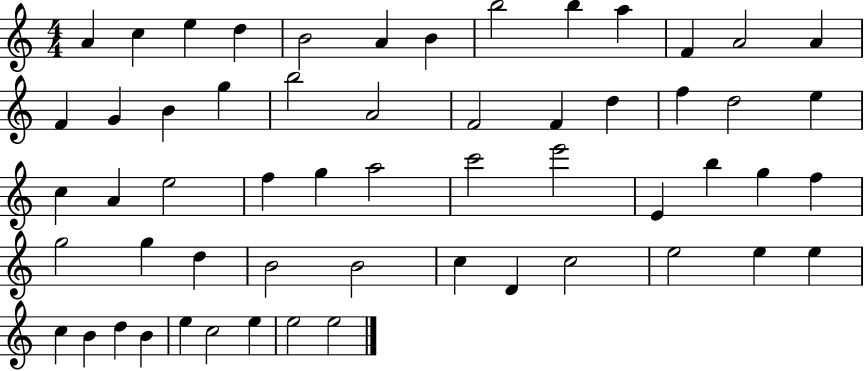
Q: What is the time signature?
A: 4/4